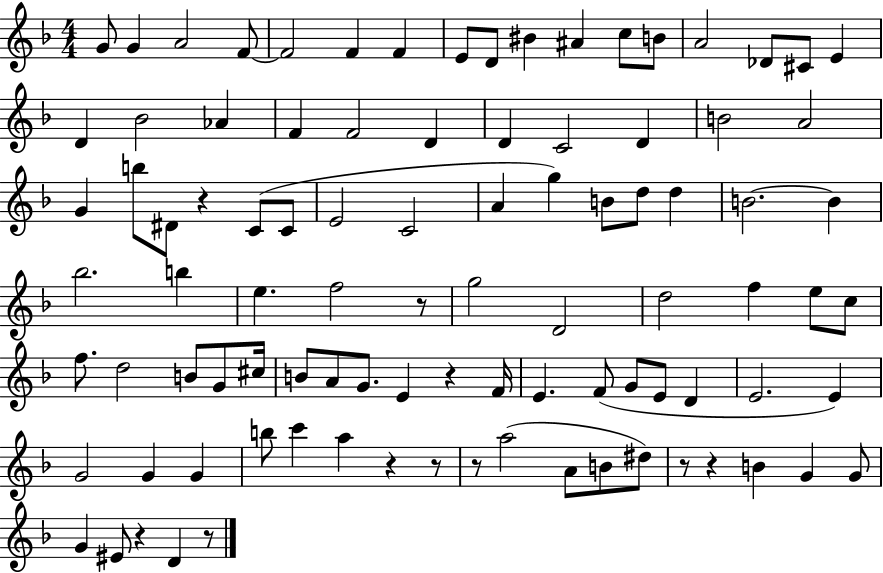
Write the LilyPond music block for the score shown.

{
  \clef treble
  \numericTimeSignature
  \time 4/4
  \key f \major
  g'8 g'4 a'2 f'8~ | f'2 f'4 f'4 | e'8 d'8 bis'4 ais'4 c''8 b'8 | a'2 des'8 cis'8 e'4 | \break d'4 bes'2 aes'4 | f'4 f'2 d'4 | d'4 c'2 d'4 | b'2 a'2 | \break g'4 b''8 dis'8 r4 c'8( c'8 | e'2 c'2 | a'4 g''4) b'8 d''8 d''4 | b'2.~ b'4 | \break bes''2. b''4 | e''4. f''2 r8 | g''2 d'2 | d''2 f''4 e''8 c''8 | \break f''8. d''2 b'8 g'8 cis''16 | b'8 a'8 g'8. e'4 r4 f'16 | e'4. f'8( g'8 e'8 d'4 | e'2. e'4) | \break g'2 g'4 g'4 | b''8 c'''4 a''4 r4 r8 | r8 a''2( a'8 b'8 dis''8) | r8 r4 b'4 g'4 g'8 | \break g'4 eis'8 r4 d'4 r8 | \bar "|."
}